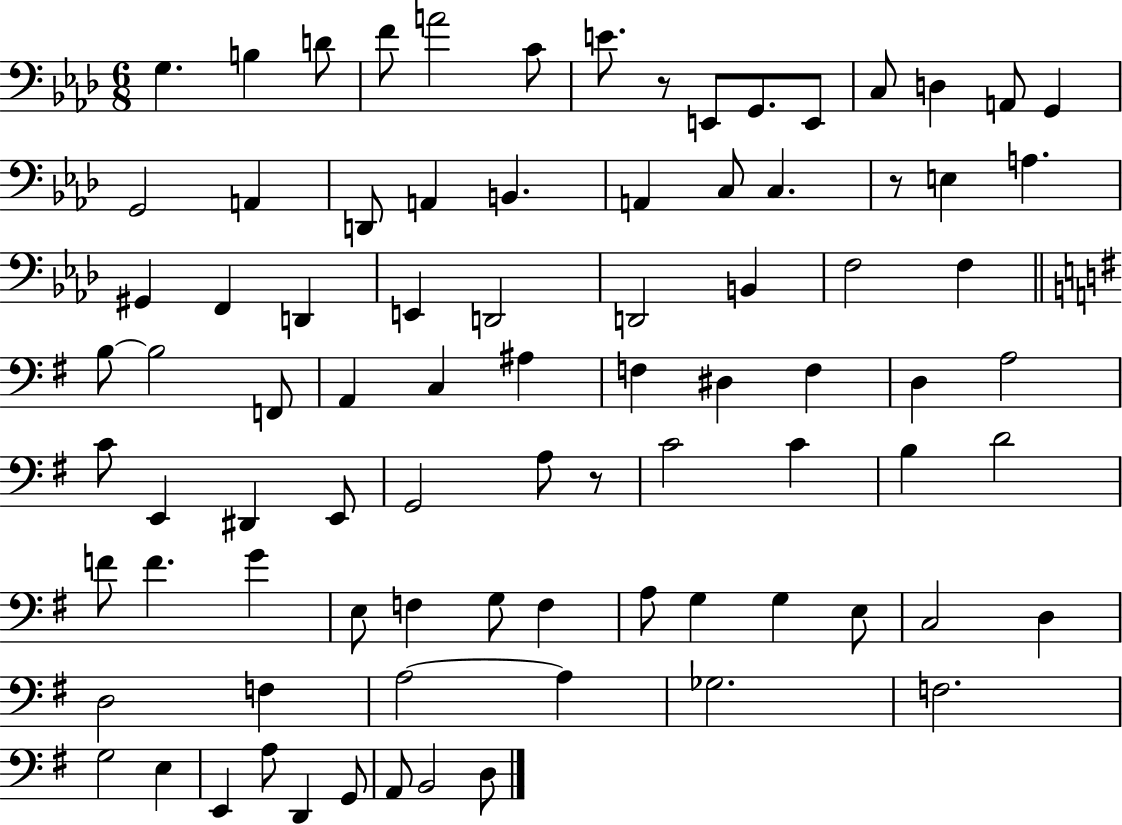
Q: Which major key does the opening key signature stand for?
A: Ab major